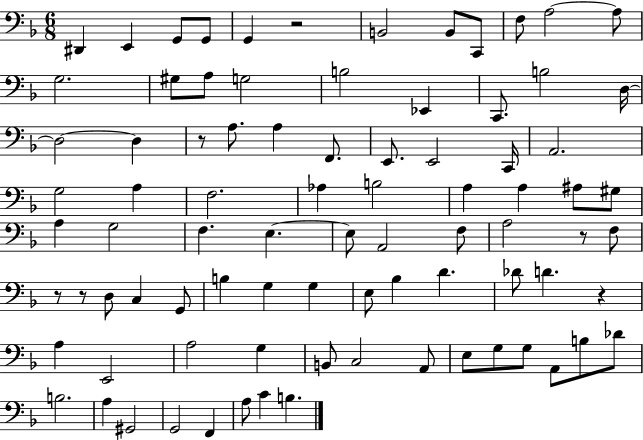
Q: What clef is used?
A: bass